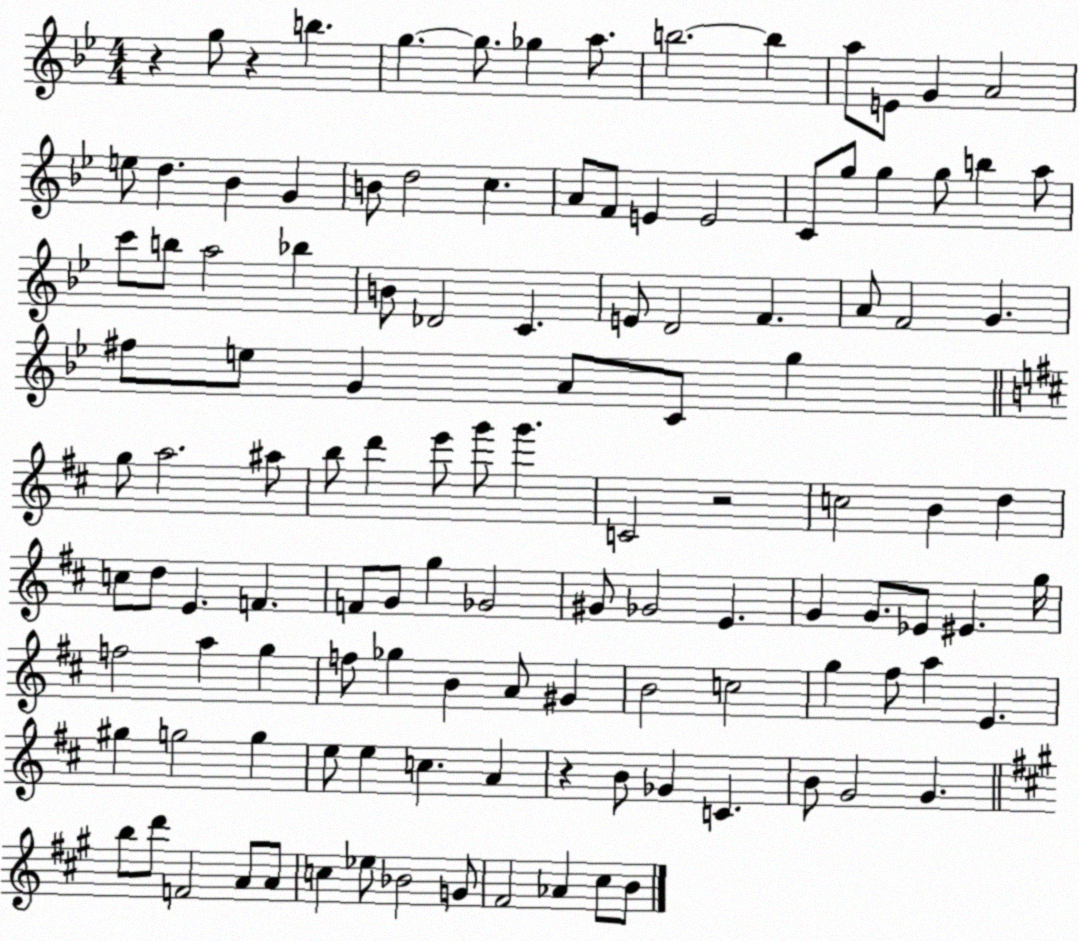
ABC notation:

X:1
T:
M:4/4
L:1/8
K:Bb
z2 g z2 =b3 | g3- g3/2 _g2 a3/2 | =b6- =b2 | a =E G2 A4 |
=e d3 B2 G2 | =B d4 c3 | A F =E2 =E4 | C g g2 g =b2 a |
c' =b a4 _b2 | =B _D4 C3 | =E D4 F3 | A F4 G3 |
^f =e G2 A C g2 ||
K:Bm
g a6 ^a | b d'2 e' g' g'3 | =C4 z4 | =c4 B2 d2 |
=c d E3 =F3 | =F G g2 _G4 | ^G _G4 E3 | G2 G3/2 _E ^E3 g/2 |
=f4 a2 g2 | =f _g2 B2 A ^G2 | B4 =c4 | g2 f a2 E3 |
^g2 =g4 =g2 | e e2 =c3 A2 | z2 B _G2 =C3 | B G4 G3 ||
K:A
b d' =F4 A A | =c2 _e _B4 =G | F4 _A2 c B |]